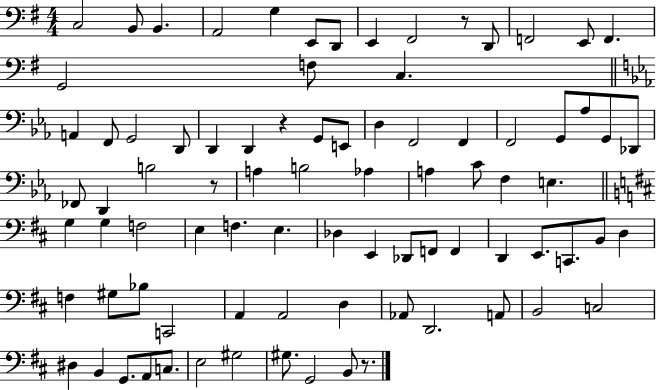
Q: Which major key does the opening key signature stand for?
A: G major